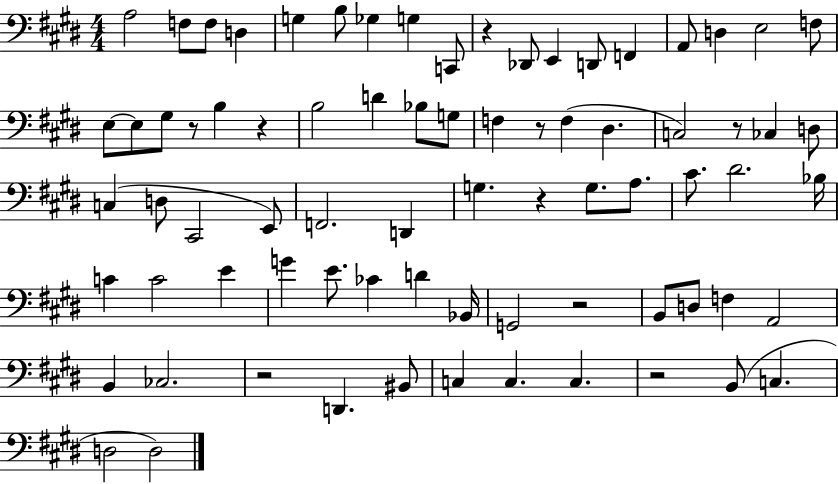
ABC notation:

X:1
T:
M:4/4
L:1/8
K:E clef=bass
A,4 =F, =F, =D,2 | =G,2 B, _G,2 =G,2 =C,, | z2 _D,, E,,2 =D,, =F,,2 | A,, =D,2 E,4 =F, |
E,- E, G, z B,2 z2 | B,4 =D2 _B, =G, | =F,2 z (=F,2 D,3 | =C,4) z _C,2 =D, |
(=C,2 =D, ^C,,4 E,,) | =F,,6 =D,,2 | =G,3 z2 =G,3/2 A,3/2 | C3/2 D6 _B,/2 |
=C2 =C4 E2 | =G2 E3/2 _C2 =D2 _B,,/2 | =G,,4 z4 | B,, =D, =F,2 A,,4 |
B,,2 _C,6 | z4 =D,,3 ^B,, | =C,2 =C,3 =C,3 | z4 (B,, =C,3 |
=D,4 =D,4) |]